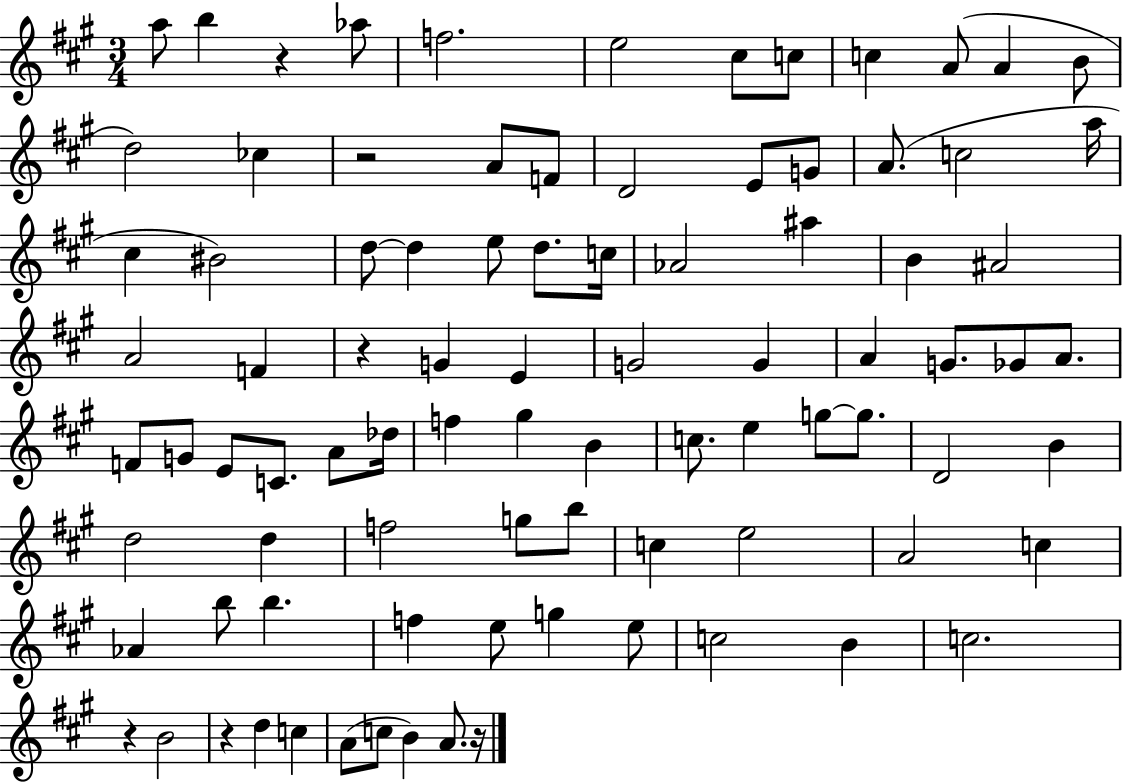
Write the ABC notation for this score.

X:1
T:
M:3/4
L:1/8
K:A
a b2 z2 _a | =f6 | e4 c =c | =c2 (A A2 B |
d4) _c2 | z4 A =F | D4 E =G | (A3/2 =c4 a/2 |
c2 ^B4) | d- d2 e d3/2 =c/2 | _A4 ^a2 | B2 ^A4 |
A4 =F2 | z2 =G2 E2 | =G4 =G2 | A2 =G3/2 _G A3/2 |
=F =G E =C3/2 A _d/2 | =f2 g2 B2 | =c3/2 e2 =g- =g3/2 | D4 B2 |
d4 d2 | =f4 =g b | =c2 e4 | A4 =c2 |
_A2 b b3 | =f2 e =g2 e | =c4 B2 | =c6 |
z2 B4 | z2 d2 =c2 | (A =c B2) A3/2 z/2 |]